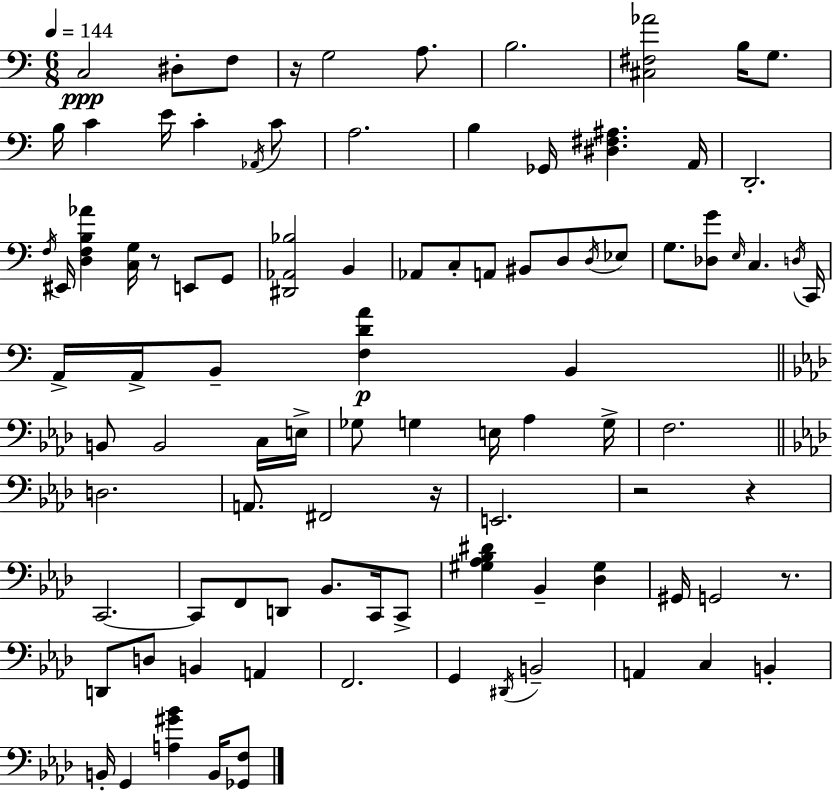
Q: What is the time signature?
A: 6/8